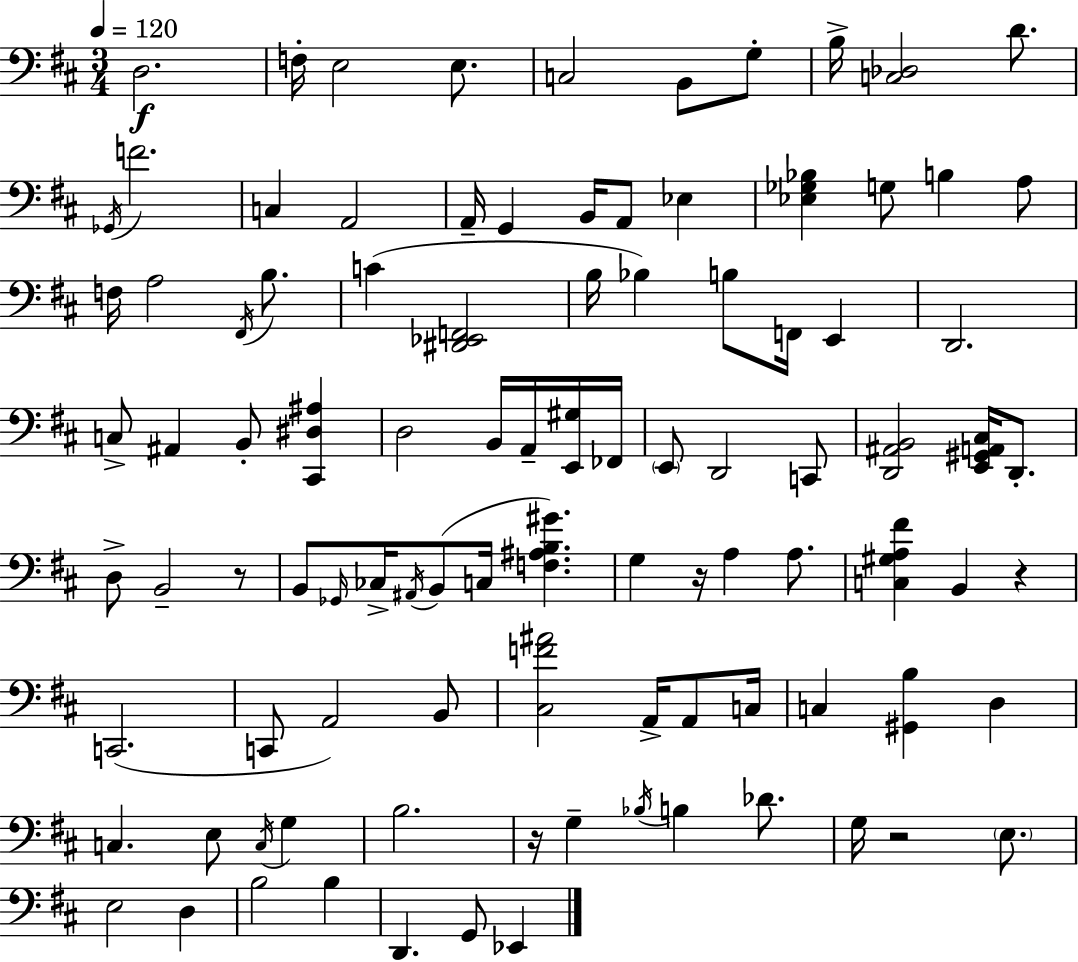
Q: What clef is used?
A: bass